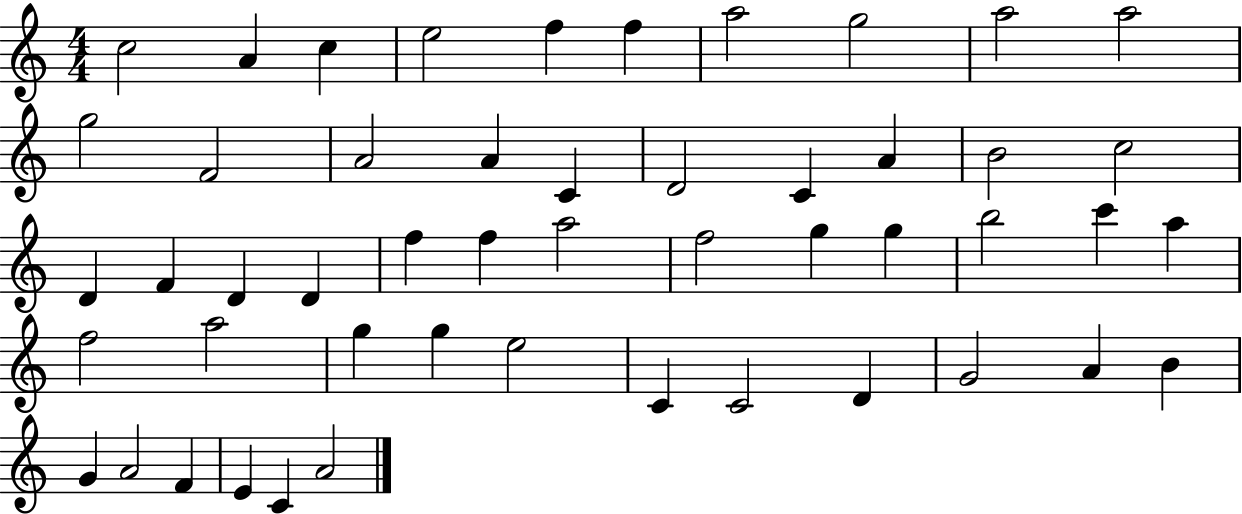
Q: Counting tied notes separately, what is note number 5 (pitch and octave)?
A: F5